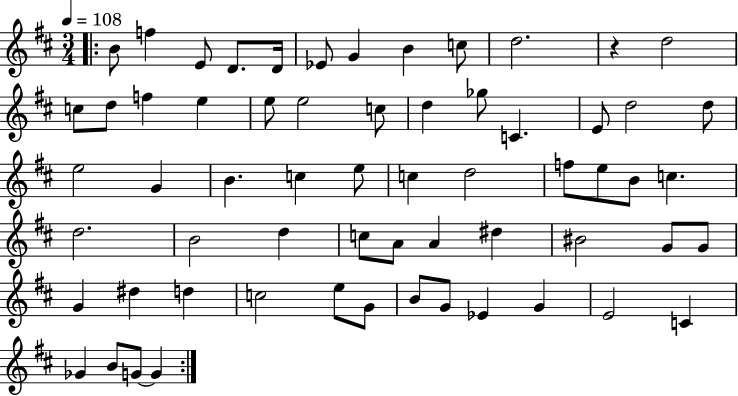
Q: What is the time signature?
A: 3/4